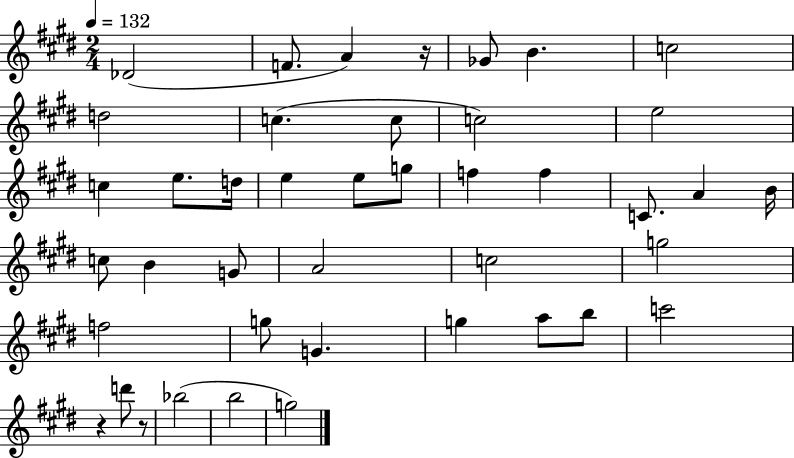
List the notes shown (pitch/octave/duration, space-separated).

Db4/h F4/e. A4/q R/s Gb4/e B4/q. C5/h D5/h C5/q. C5/e C5/h E5/h C5/q E5/e. D5/s E5/q E5/e G5/e F5/q F5/q C4/e. A4/q B4/s C5/e B4/q G4/e A4/h C5/h G5/h F5/h G5/e G4/q. G5/q A5/e B5/e C6/h R/q D6/e R/e Bb5/h B5/h G5/h